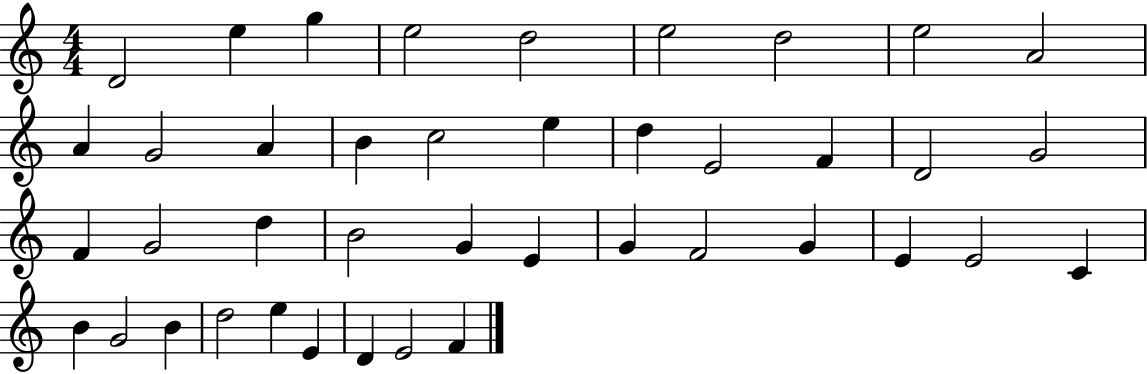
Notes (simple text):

D4/h E5/q G5/q E5/h D5/h E5/h D5/h E5/h A4/h A4/q G4/h A4/q B4/q C5/h E5/q D5/q E4/h F4/q D4/h G4/h F4/q G4/h D5/q B4/h G4/q E4/q G4/q F4/h G4/q E4/q E4/h C4/q B4/q G4/h B4/q D5/h E5/q E4/q D4/q E4/h F4/q